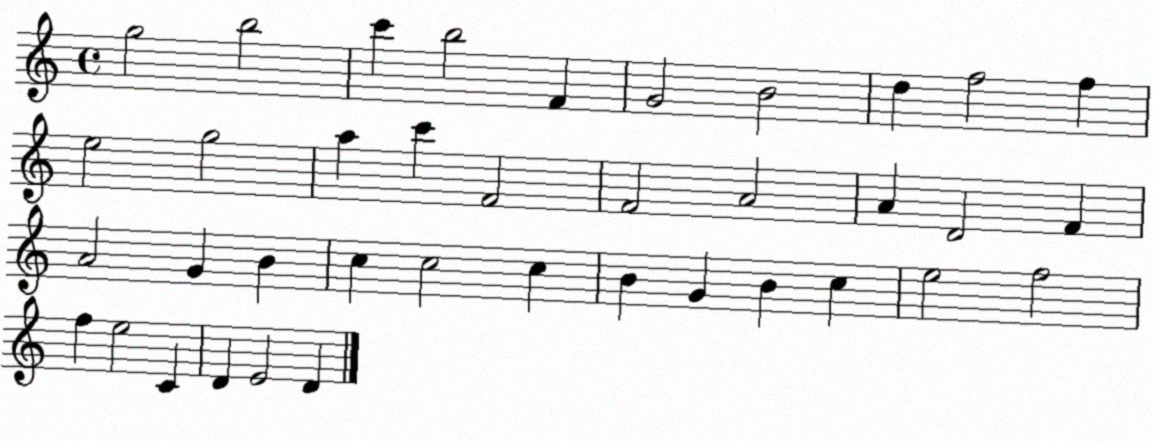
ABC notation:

X:1
T:
M:C
L:1/8
K:C
g4 b4 | c'2 b4 F2 | G4 B4 | d2 f4 f2 |
e4 g4 | a2 c'2 F4 | F4 A4 | A2 D4 F2 |
A4 G2 B2 | c2 c4 c2 | B2 G2 B2 c2 | e4 f4 |
f2 e4 C2 | D2 E4 D2 |]